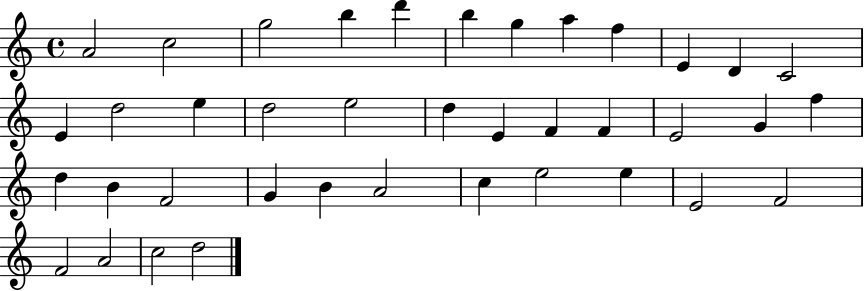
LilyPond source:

{
  \clef treble
  \time 4/4
  \defaultTimeSignature
  \key c \major
  a'2 c''2 | g''2 b''4 d'''4 | b''4 g''4 a''4 f''4 | e'4 d'4 c'2 | \break e'4 d''2 e''4 | d''2 e''2 | d''4 e'4 f'4 f'4 | e'2 g'4 f''4 | \break d''4 b'4 f'2 | g'4 b'4 a'2 | c''4 e''2 e''4 | e'2 f'2 | \break f'2 a'2 | c''2 d''2 | \bar "|."
}